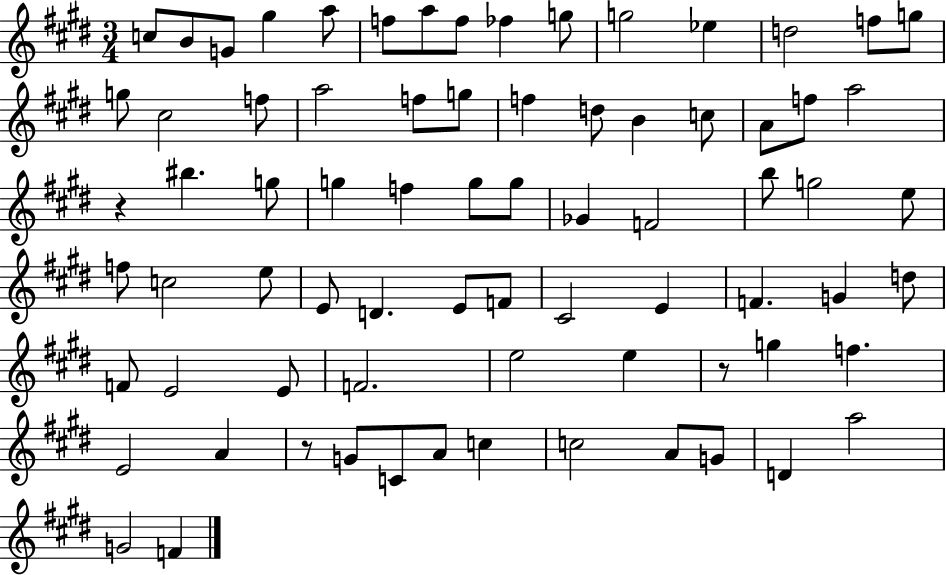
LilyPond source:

{
  \clef treble
  \numericTimeSignature
  \time 3/4
  \key e \major
  c''8 b'8 g'8 gis''4 a''8 | f''8 a''8 f''8 fes''4 g''8 | g''2 ees''4 | d''2 f''8 g''8 | \break g''8 cis''2 f''8 | a''2 f''8 g''8 | f''4 d''8 b'4 c''8 | a'8 f''8 a''2 | \break r4 bis''4. g''8 | g''4 f''4 g''8 g''8 | ges'4 f'2 | b''8 g''2 e''8 | \break f''8 c''2 e''8 | e'8 d'4. e'8 f'8 | cis'2 e'4 | f'4. g'4 d''8 | \break f'8 e'2 e'8 | f'2. | e''2 e''4 | r8 g''4 f''4. | \break e'2 a'4 | r8 g'8 c'8 a'8 c''4 | c''2 a'8 g'8 | d'4 a''2 | \break g'2 f'4 | \bar "|."
}